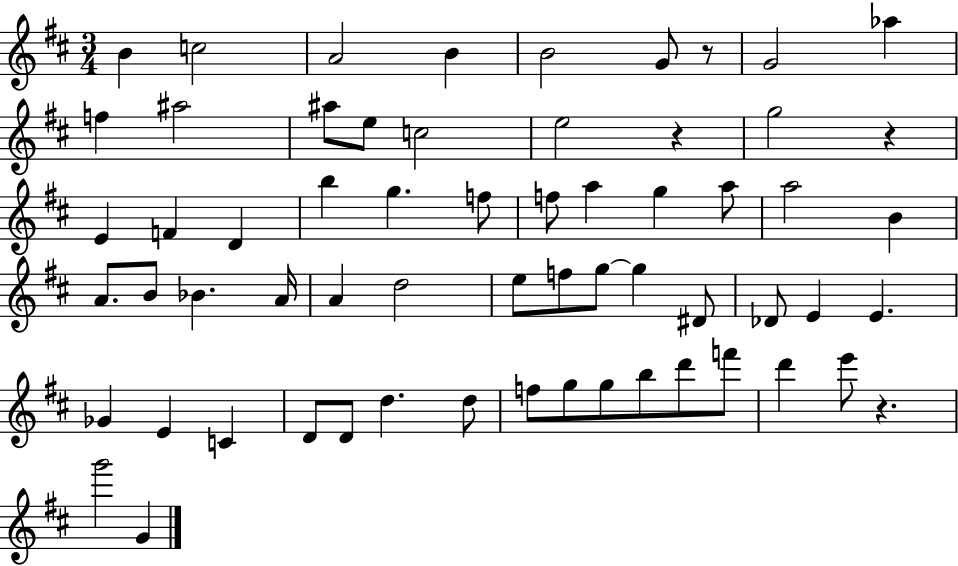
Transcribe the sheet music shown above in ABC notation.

X:1
T:
M:3/4
L:1/8
K:D
B2 =c4 | A4 B2 | B4 G z | G4 _a2 |
=f2 ^a4 | ^a e =c4 | e4 z2 | g4 z2 |
E2 =F2 D2 | b2 g3 =f | =f a2 g2 a | a4 B2 |
A3/2 B _B3 A/2 | A2 d4 | e =f g- g2 ^D | _D E2 E3 |
_G2 E2 =C2 | D D d3 d | =f g g b d' =f' | d'2 e' z3 |
g'4 G2 |]